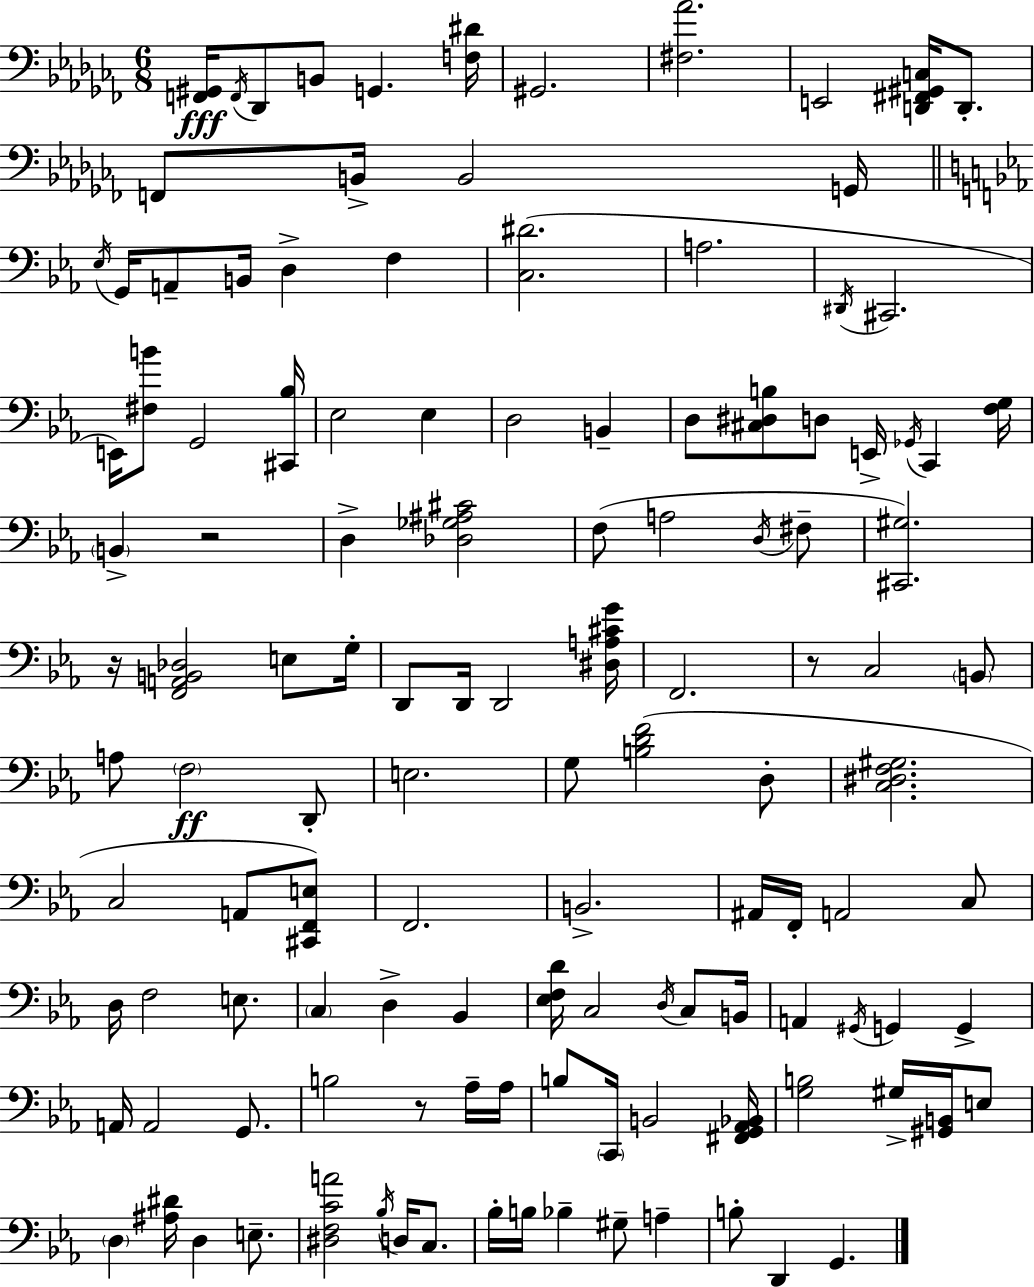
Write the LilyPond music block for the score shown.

{
  \clef bass
  \numericTimeSignature
  \time 6/8
  \key aes \minor
  <f, gis,>16\fff \acciaccatura { f,16 } des,8 b,8 g,4. <f dis'>16 | gis,2. | <fis aes'>2. | e,2 <d, fis, gis, c>16 d,8.-. | \break f,8 b,16-> b,2 g,16 | \bar "||" \break \key c \minor \acciaccatura { ees16 } g,16 a,8-- b,16 d4-> f4 | <c dis'>2.( | a2. | \acciaccatura { dis,16 } cis,2. | \break e,16) <fis b'>8 g,2 <cis, bes>16 | ees2 ees4 | d2 b,4-- | d8 <cis dis b>8 d8 e,16-> \acciaccatura { ges,16 } c,4 <f g>16 | \break \parenthesize b,4-> r2 | d4-> <des ges ais cis'>2 | f8( a2 \acciaccatura { d16 } fis8-- | <cis, gis>2.) | \break r16 <f, a, b, des>2 e8 g16-. | d,8 d,16 d,2 <dis a cis' g'>16 | f,2. | r8 c2 \parenthesize b,8 | \break a8 \parenthesize f2\ff d,8-. | e2. | g8 <b d' f'>2( d8-. | <c dis f gis>2. | \break c2 a,8 <cis, f, e>8) | f,2. | b,2.-> | ais,16 f,16-. a,2 c8 | \break d16 f2 e8. | \parenthesize c4 d4-> bes,4 | <ees f d'>16 c2 \acciaccatura { d16 } c8 b,16 | a,4 \acciaccatura { gis,16 } g,4 g,4-> | \break a,16 a,2 g,8. | b2 r8 aes16-- aes16 | b8 \parenthesize c,16 b,2 <fis, g, aes, bes,>16 | <g b>2 gis16-> <gis, b,>16 e8 | \break \parenthesize d4 <ais dis'>16 d4 e8.-- | <dis f c' a'>2 \acciaccatura { bes16 } d16 c8. | bes16-. b16 bes4-- gis8-- a4-- | b8-. d,4 g,4. | \break \bar "|."
}